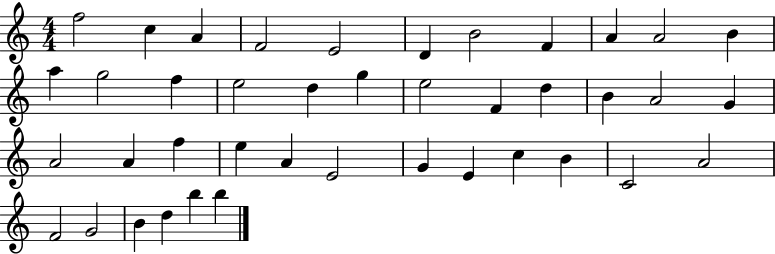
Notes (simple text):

F5/h C5/q A4/q F4/h E4/h D4/q B4/h F4/q A4/q A4/h B4/q A5/q G5/h F5/q E5/h D5/q G5/q E5/h F4/q D5/q B4/q A4/h G4/q A4/h A4/q F5/q E5/q A4/q E4/h G4/q E4/q C5/q B4/q C4/h A4/h F4/h G4/h B4/q D5/q B5/q B5/q